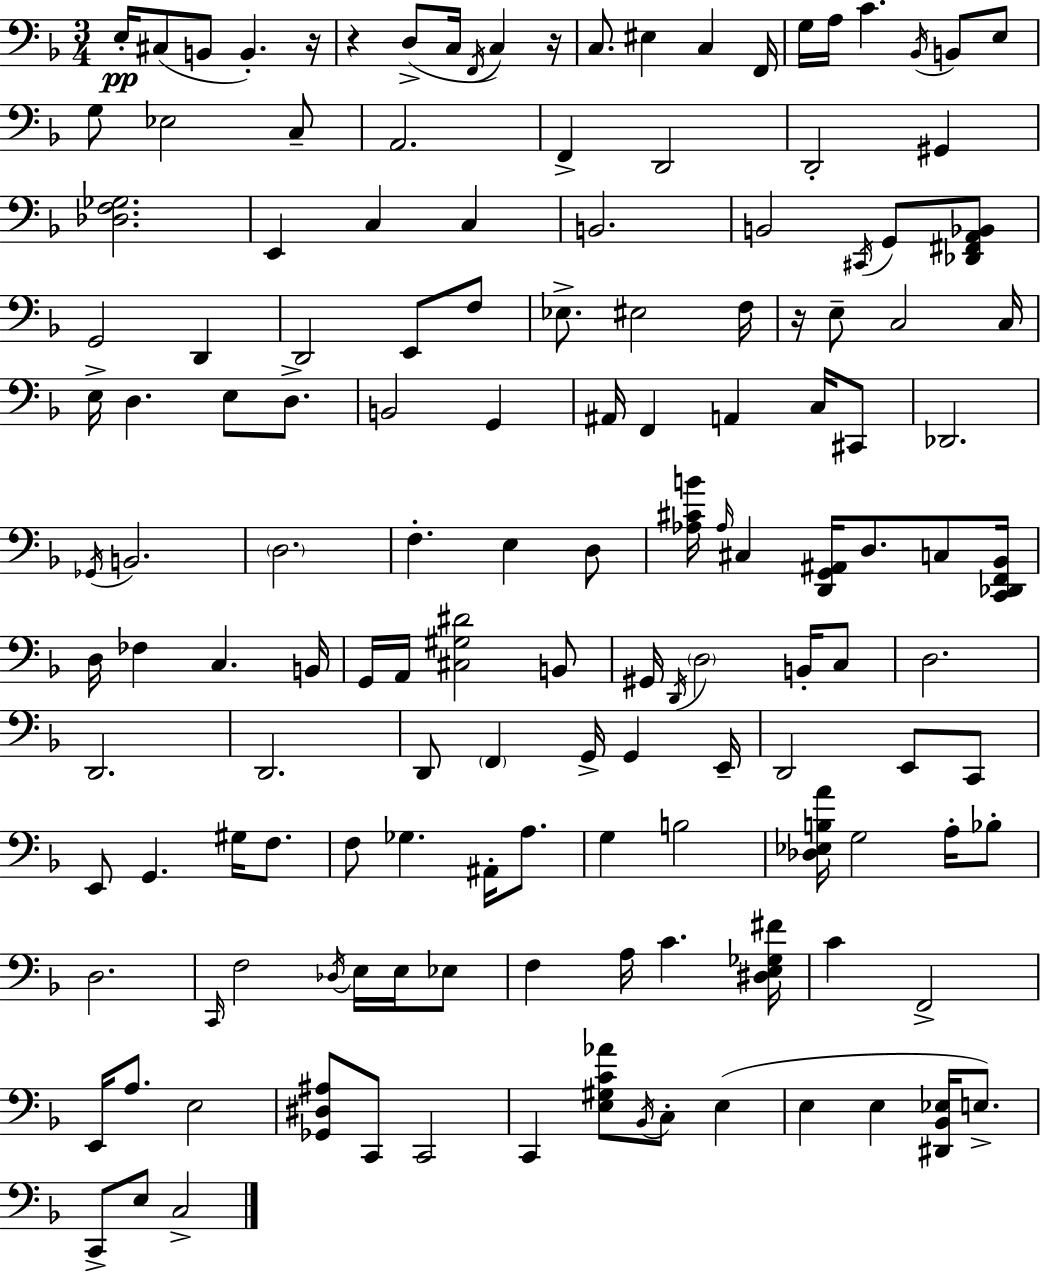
E3/s C#3/e B2/e B2/q. R/s R/q D3/e C3/s {F2/s} C3/q R/s C3/e. E#3/q C3/q F2/s G3/s A3/s C4/q. {Bb2/s} B2/e E3/e G3/e Eb3/h C3/e A2/h. F2/q D2/h D2/h G#2/q [Db3,F3,Gb3]/h. E2/q C3/q C3/q B2/h. B2/h {C#2/s} G2/e [Db2,F#2,A2,Bb2]/e G2/h D2/q D2/h E2/e F3/e Eb3/e. E#3/h F3/s R/s E3/e C3/h C3/s E3/s D3/q. E3/e D3/e. B2/h G2/q A#2/s F2/q A2/q C3/s C#2/e Db2/h. {Gb2/s} B2/h. D3/h. F3/q. E3/q D3/e [Ab3,C#4,B4]/s {Ab3/s} C#3/q [D2,G2,A#2]/s D3/e. C3/e [C2,Db2,F2,Bb2]/s D3/s Fb3/q C3/q. B2/s G2/s A2/s [C#3,G#3,D#4]/h B2/e G#2/s {D2/s} D3/h B2/s C3/e D3/h. D2/h. D2/h. D2/e F2/q G2/s G2/q E2/s D2/h E2/e C2/e E2/e G2/q. G#3/s F3/e. F3/e Gb3/q. A#2/s A3/e. G3/q B3/h [Db3,Eb3,B3,A4]/s G3/h A3/s Bb3/e D3/h. {C2/s} F3/h {Db3/s} E3/s E3/s Eb3/e F3/q A3/s C4/q. [D#3,E3,Gb3,F#4]/s C4/q F2/h E2/s A3/e. E3/h [Gb2,D#3,A#3]/e C2/e C2/h C2/q [E3,G#3,C4,Ab4]/e {Bb2/s} C3/e E3/q E3/q E3/q [D#2,Bb2,Eb3]/s E3/e. C2/e E3/e C3/h